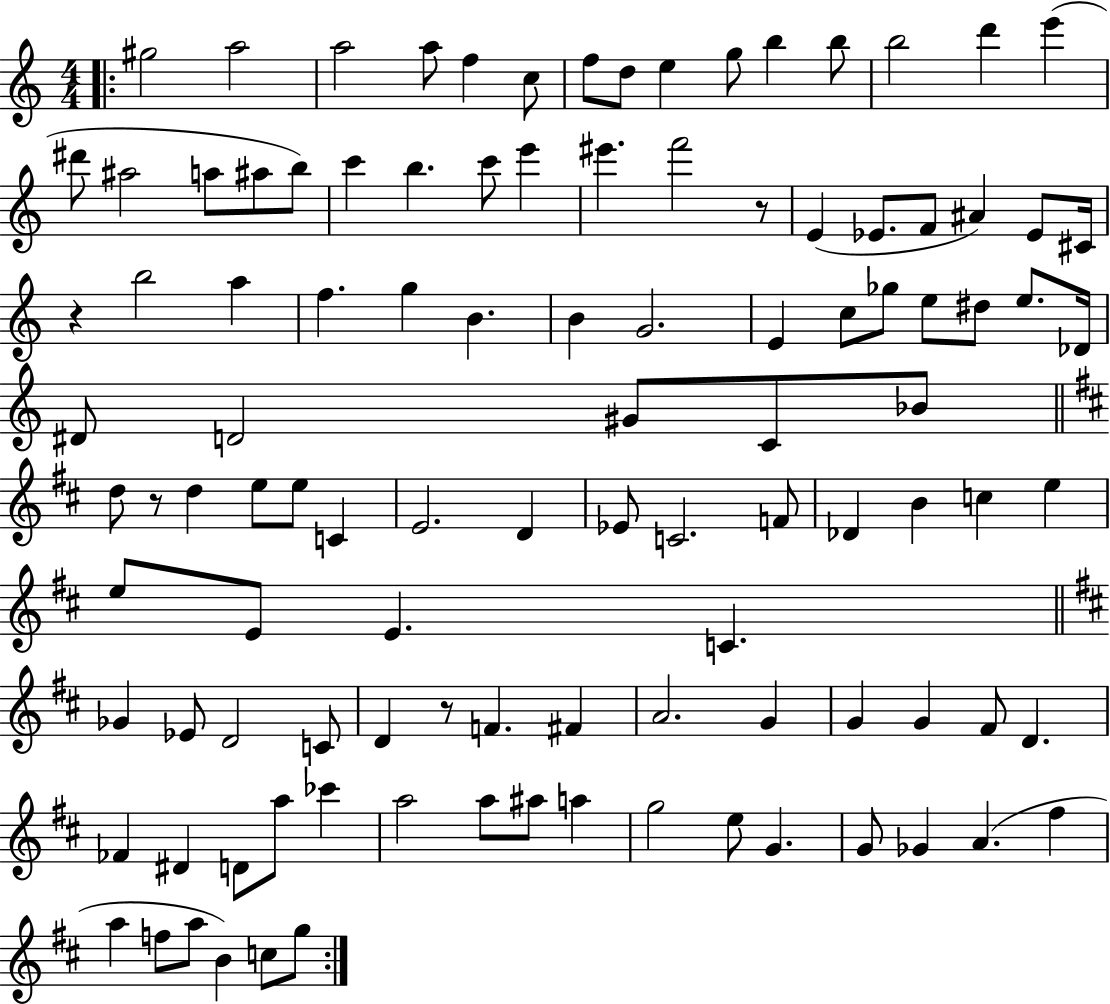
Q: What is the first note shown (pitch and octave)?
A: G#5